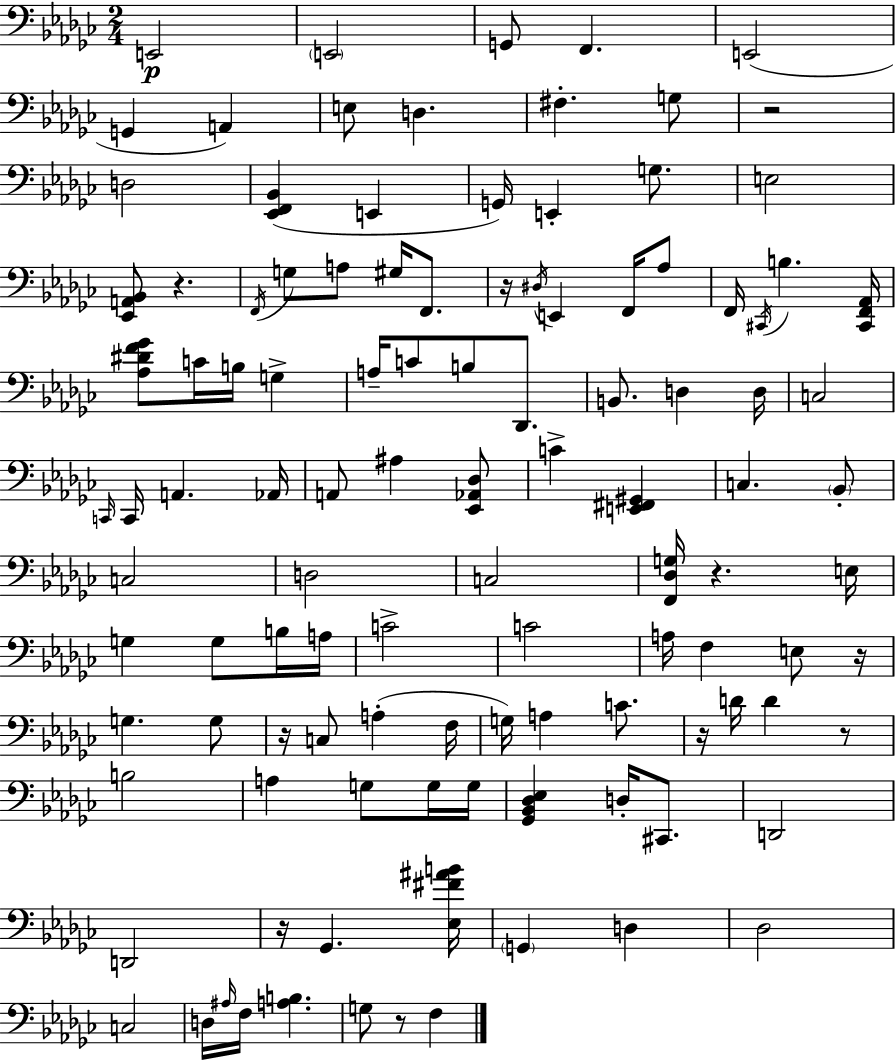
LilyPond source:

{
  \clef bass
  \numericTimeSignature
  \time 2/4
  \key ees \minor
  e,2\p | \parenthesize e,2 | g,8 f,4. | e,2( | \break g,4 a,4) | e8 d4. | fis4.-. g8 | r2 | \break d2 | <ees, f, bes,>4( e,4 | g,16) e,4-. g8. | e2 | \break <ees, a, bes,>8 r4. | \acciaccatura { f,16 } g8 a8 gis16 f,8. | r16 \acciaccatura { dis16 } e,4 f,16 aes8 | f,16 \acciaccatura { cis,16 } b4. <cis, f, aes,>16 | \break <aes dis' f' ges'>8 c'16 b16 g4-> | a16-- c'8 b8 des,8. | b,8. d4 d16 | c2 | \break \grace { c,16 } c,16 a,4. aes,16 | a,8 ais4 <ees, aes, des>8 | c'4-> <e, fis, gis,>4 | c4. \parenthesize bes,8-. | \break c2 | d2 | c2 | <f, des g>16 r4. e16 | \break g4 g8 b16 a16 | c'2-> | c'2 | a16 f4 e8 r16 | \break g4. g8 | r16 c8 a4-.( f16 | g16) a4 c'8. | r16 d'16 d'4 r8 | \break b2 | a4 g8 g16 g16 | <ges, bes, des ees>4 d16-. cis,8. | d,2 | \break d,2 | r16 ges,4. <ees fis' ais' b'>16 | \parenthesize g,4 d4 | des2 | \break c2 | d16 \grace { ais16 } f16 <a b>4. | g8 r8 f4 | \bar "|."
}